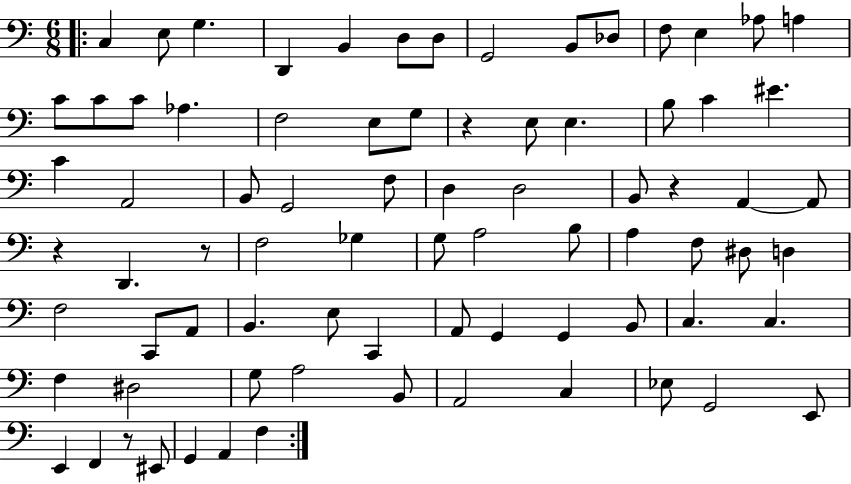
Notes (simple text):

C3/q E3/e G3/q. D2/q B2/q D3/e D3/e G2/h B2/e Db3/e F3/e E3/q Ab3/e A3/q C4/e C4/e C4/e Ab3/q. F3/h E3/e G3/e R/q E3/e E3/q. B3/e C4/q E#4/q. C4/q A2/h B2/e G2/h F3/e D3/q D3/h B2/e R/q A2/q A2/e R/q D2/q. R/e F3/h Gb3/q G3/e A3/h B3/e A3/q F3/e D#3/e D3/q F3/h C2/e A2/e B2/q. E3/e C2/q A2/e G2/q G2/q B2/e C3/q. C3/q. F3/q D#3/h G3/e A3/h B2/e A2/h C3/q Eb3/e G2/h E2/e E2/q F2/q R/e E#2/e G2/q A2/q F3/q